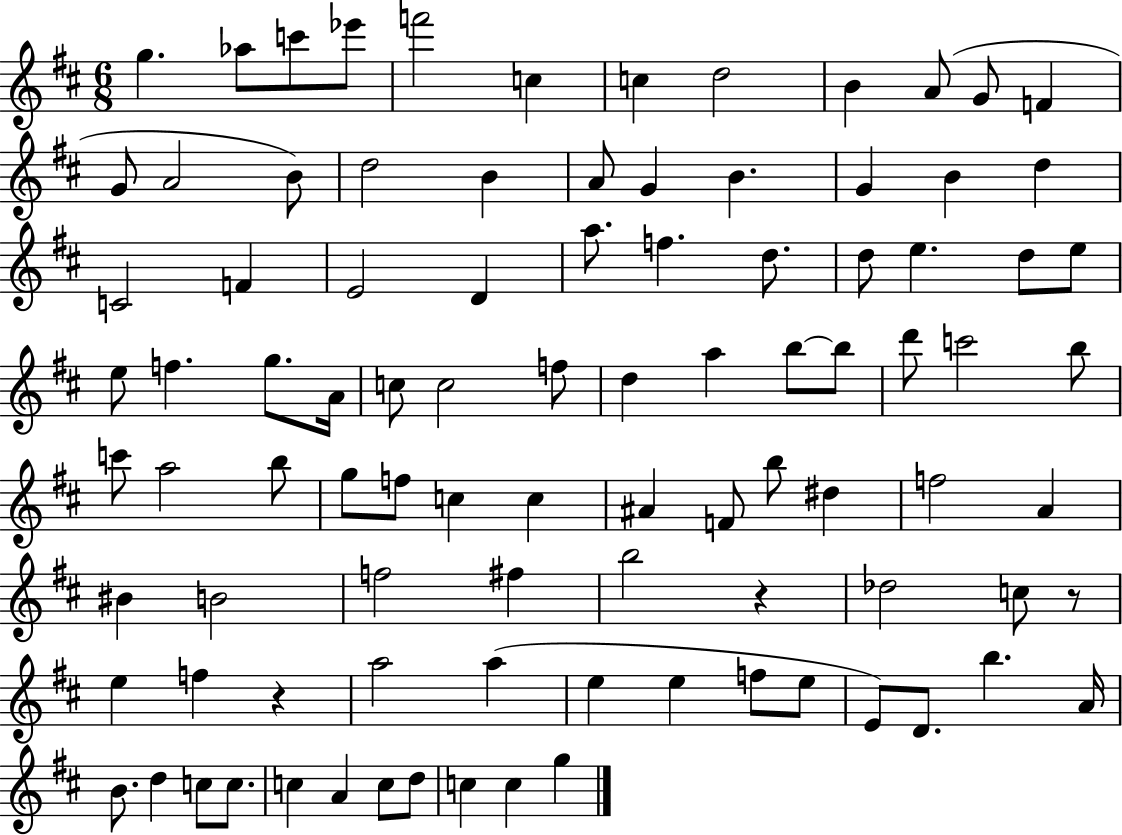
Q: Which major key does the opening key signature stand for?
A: D major